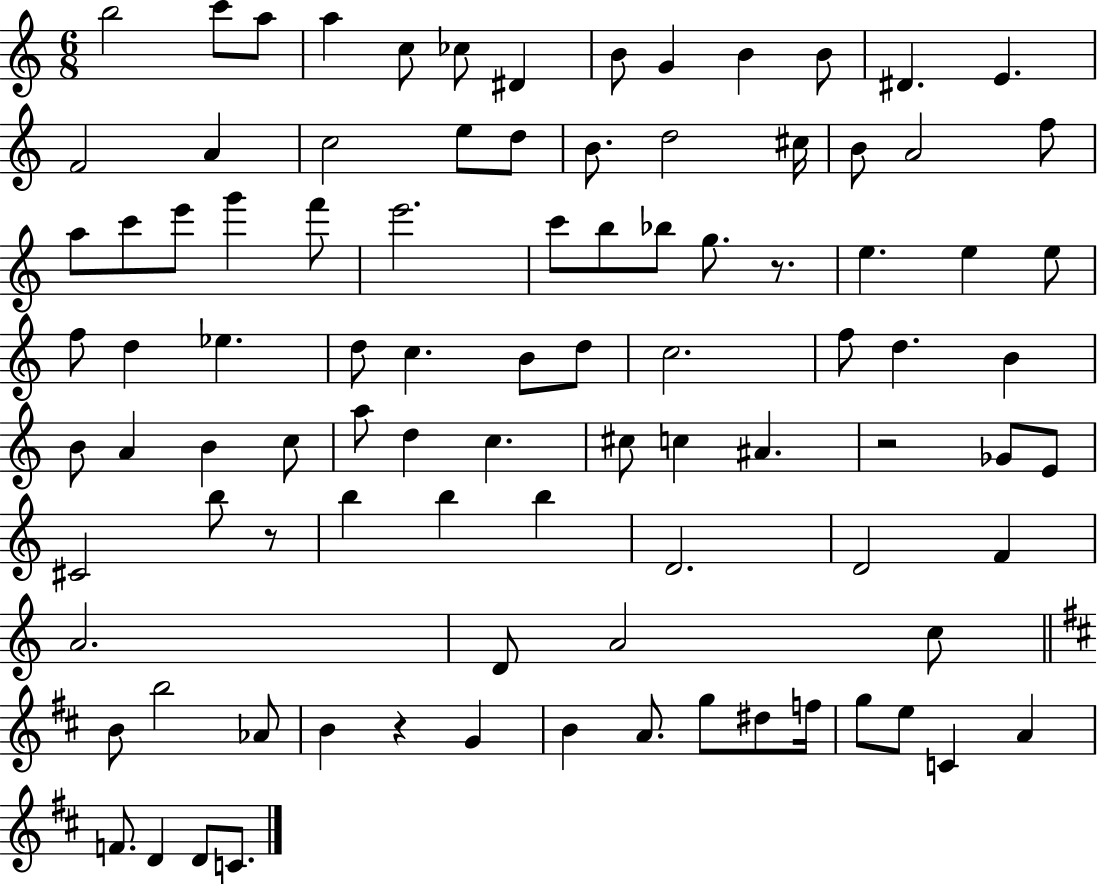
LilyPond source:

{
  \clef treble
  \numericTimeSignature
  \time 6/8
  \key c \major
  b''2 c'''8 a''8 | a''4 c''8 ces''8 dis'4 | b'8 g'4 b'4 b'8 | dis'4. e'4. | \break f'2 a'4 | c''2 e''8 d''8 | b'8. d''2 cis''16 | b'8 a'2 f''8 | \break a''8 c'''8 e'''8 g'''4 f'''8 | e'''2. | c'''8 b''8 bes''8 g''8. r8. | e''4. e''4 e''8 | \break f''8 d''4 ees''4. | d''8 c''4. b'8 d''8 | c''2. | f''8 d''4. b'4 | \break b'8 a'4 b'4 c''8 | a''8 d''4 c''4. | cis''8 c''4 ais'4. | r2 ges'8 e'8 | \break cis'2 b''8 r8 | b''4 b''4 b''4 | d'2. | d'2 f'4 | \break a'2. | d'8 a'2 c''8 | \bar "||" \break \key b \minor b'8 b''2 aes'8 | b'4 r4 g'4 | b'4 a'8. g''8 dis''8 f''16 | g''8 e''8 c'4 a'4 | \break f'8. d'4 d'8 c'8. | \bar "|."
}